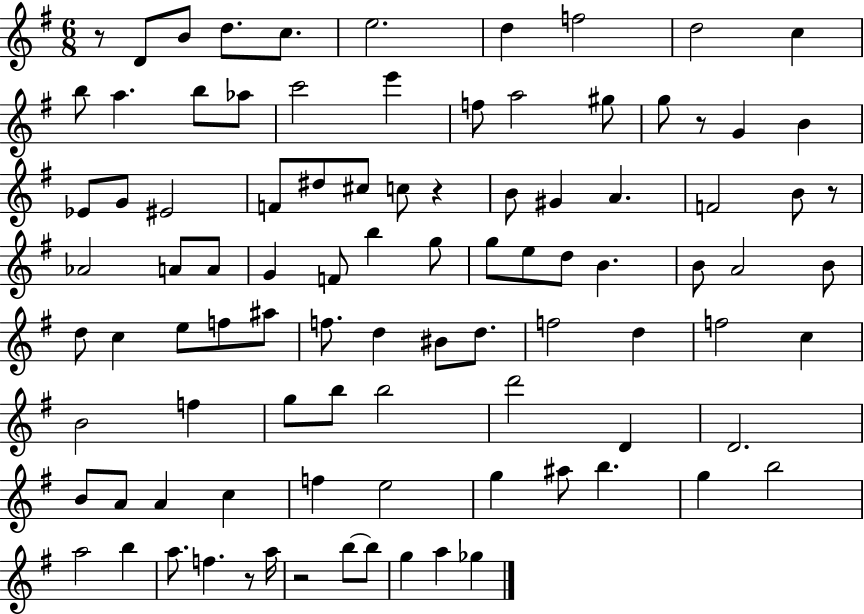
{
  \clef treble
  \numericTimeSignature
  \time 6/8
  \key g \major
  r8 d'8 b'8 d''8. c''8. | e''2. | d''4 f''2 | d''2 c''4 | \break b''8 a''4. b''8 aes''8 | c'''2 e'''4 | f''8 a''2 gis''8 | g''8 r8 g'4 b'4 | \break ees'8 g'8 eis'2 | f'8 dis''8 cis''8 c''8 r4 | b'8 gis'4 a'4. | f'2 b'8 r8 | \break aes'2 a'8 a'8 | g'4 f'8 b''4 g''8 | g''8 e''8 d''8 b'4. | b'8 a'2 b'8 | \break d''8 c''4 e''8 f''8 ais''8 | f''8. d''4 bis'8 d''8. | f''2 d''4 | f''2 c''4 | \break b'2 f''4 | g''8 b''8 b''2 | d'''2 d'4 | d'2. | \break b'8 a'8 a'4 c''4 | f''4 e''2 | g''4 ais''8 b''4. | g''4 b''2 | \break a''2 b''4 | a''8. f''4. r8 a''16 | r2 b''8~ b''8 | g''4 a''4 ges''4 | \break \bar "|."
}